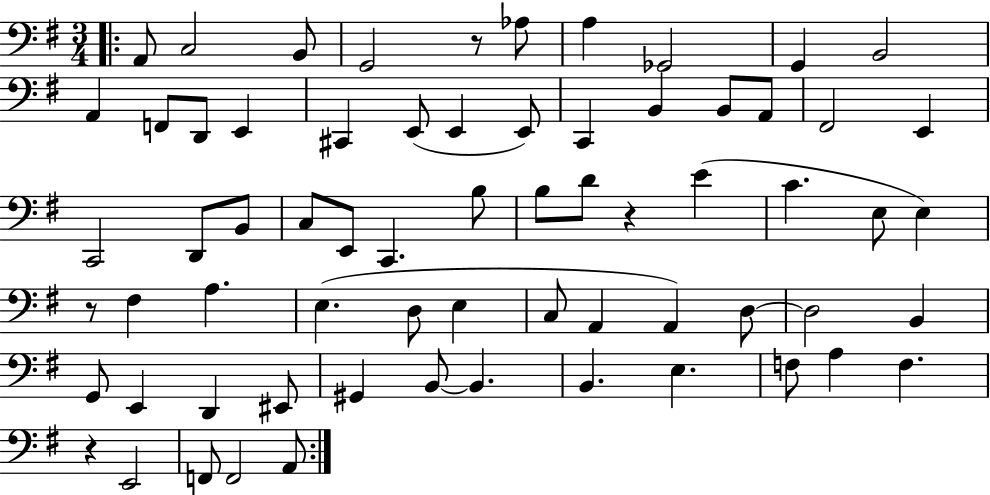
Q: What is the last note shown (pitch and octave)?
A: A2